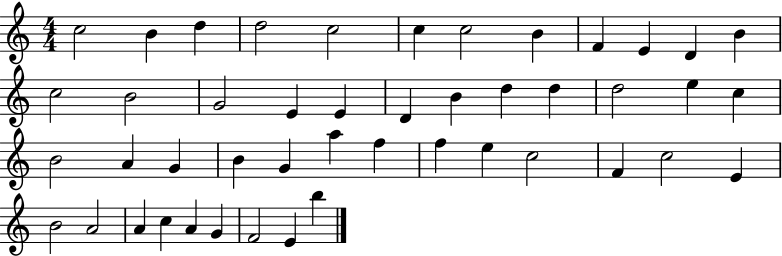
C5/h B4/q D5/q D5/h C5/h C5/q C5/h B4/q F4/q E4/q D4/q B4/q C5/h B4/h G4/h E4/q E4/q D4/q B4/q D5/q D5/q D5/h E5/q C5/q B4/h A4/q G4/q B4/q G4/q A5/q F5/q F5/q E5/q C5/h F4/q C5/h E4/q B4/h A4/h A4/q C5/q A4/q G4/q F4/h E4/q B5/q